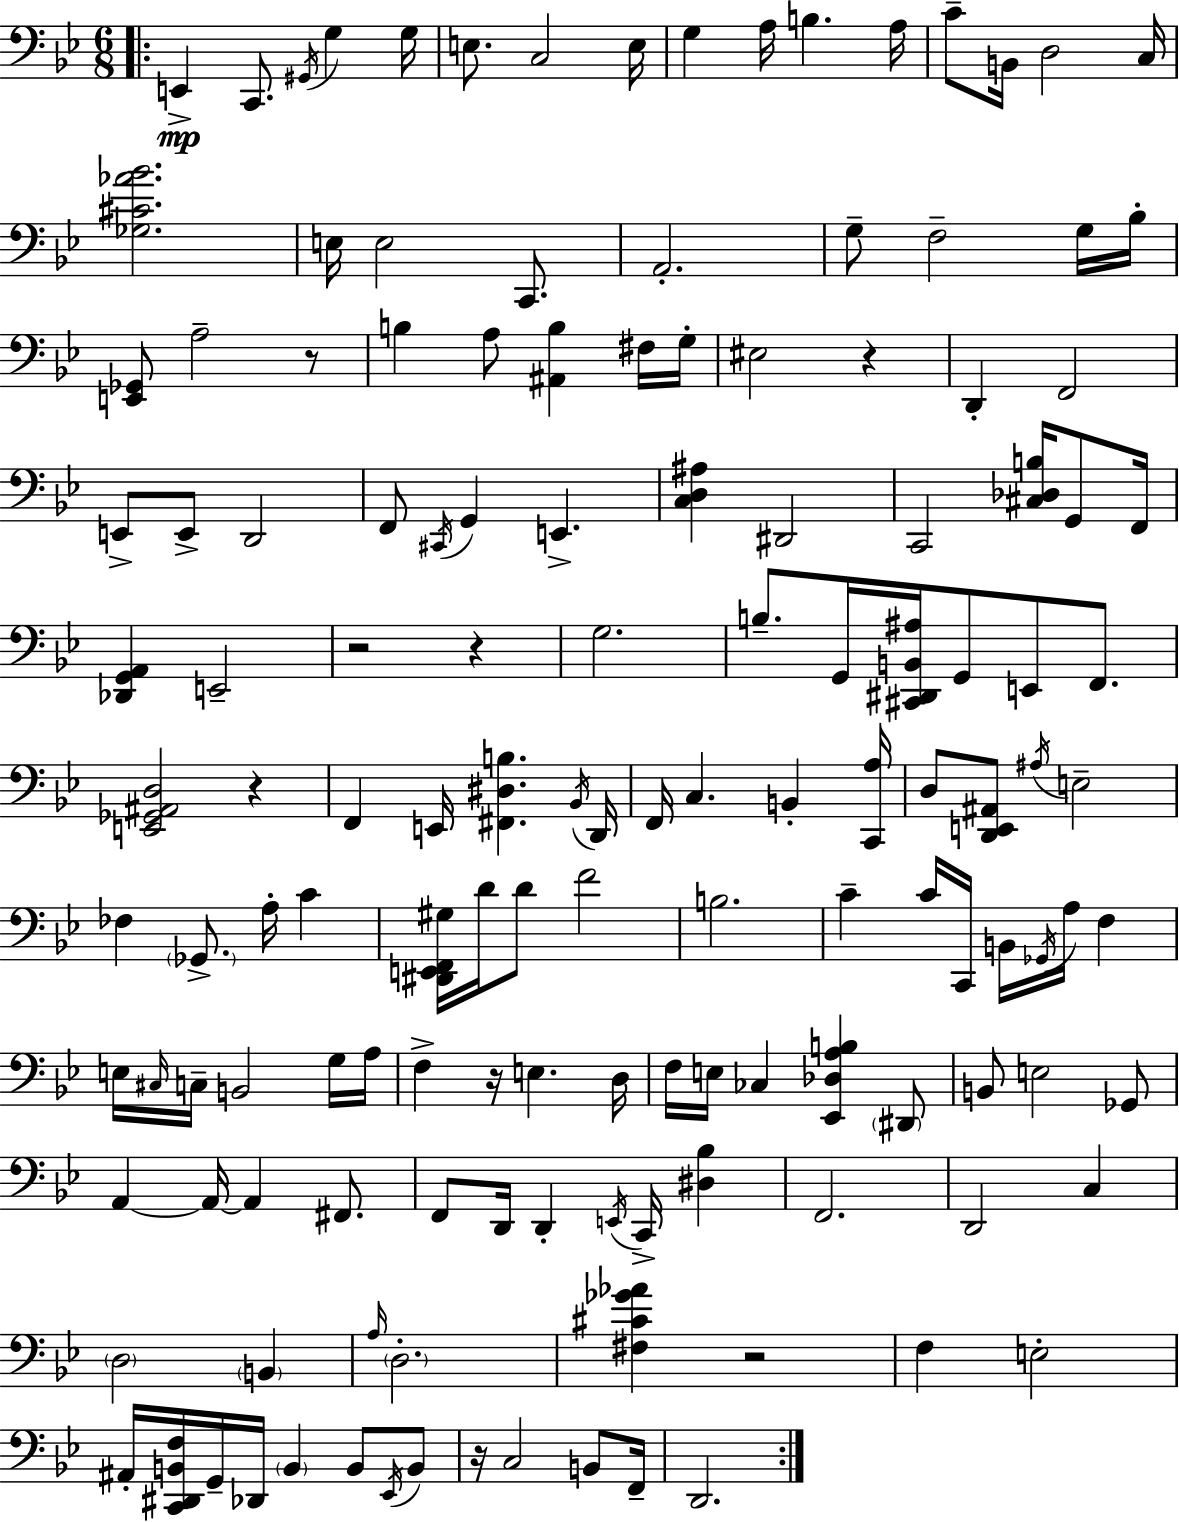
{
  \clef bass
  \numericTimeSignature
  \time 6/8
  \key g \minor
  \repeat volta 2 { \bar ".|:" e,4->\mp c,8. \acciaccatura { gis,16 } g4 g16 | e8. c2 e16 | g4 a16 b4. a16 | c'8-- b,16 d2 c16 | \break <ges cis' aes' bes'>2. | e16 e2 c,8. | a,2.-. | g8-- f2-- g16 bes16-. | \break <e, ges,>8 a2-- r8 | b4 a8 <ais, b>4 fis16 g16-. | eis2 r4 | d,4-. f,2 | \break e,8-> e,8-> d,2 | f,8 \acciaccatura { cis,16 } g,4 e,4.-> | <c d ais>4 dis,2 | c,2 <cis des b>16 g,8 f,16 | \break <des, g, a,>4 e,2-- | r2 r4 | g2. | b8.-- g,16 <cis, dis, b, ais>16 g,8 e,8 f,8. | \break <e, ges, ais, d>2 r4 | f,4 e,16 <fis, dis b>4. \acciaccatura { bes,16 } d,16 | f,16 c4. b,4-. <c, a>16 | d8 <d, e, ais,>8 \acciaccatura { ais16 } e2-- | \break fes4 \parenthesize ges,8.-> a16-. c'4 | <dis, e, f, gis>16 d'16 d'8 f'2 | b2. | c'4-- c'16 c,16 b,16 \acciaccatura { ges,16 } a16 f4 | \break e16 \grace { cis16 } c16-- b,2 g16 a16 | f4-> r16 e4. d16 | f16 e16 ces4 <ees, des a b>4 \parenthesize dis,8 | b,8 e2 ges,8 | \break a,4~ a,16~ a,4 fis,8. | f,8 d,16 d,4-. \acciaccatura { e,16 } c,16-> <dis bes>4 | f,2. | d,2 c4 | \break \parenthesize d2 \parenthesize b,4 | \grace { a16 } \parenthesize d2.-. | <fis cis' ges' aes'>4 r2 | f4 e2-. | \break ais,16-. <c, dis, b, f>16 g,16-- des,16 \parenthesize b,4 b,8 \acciaccatura { ees,16 } b,8 | r16 c2 b,8 f,16-- | d,2. | }
}